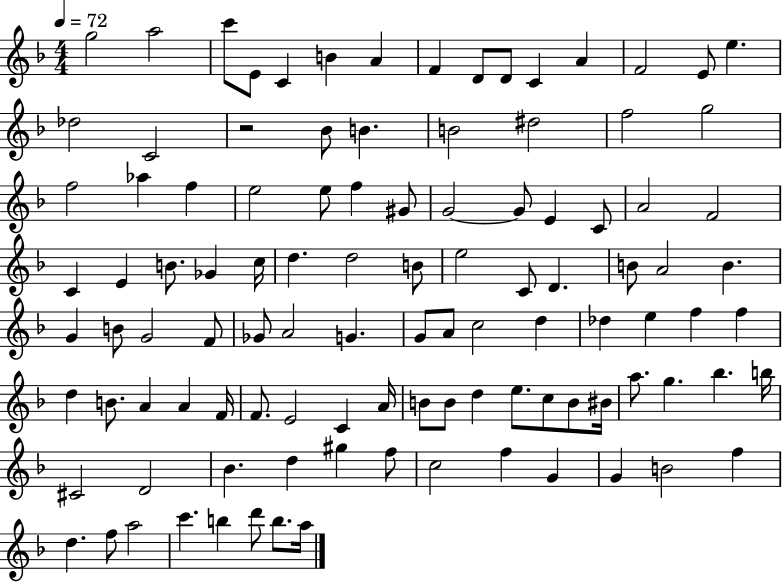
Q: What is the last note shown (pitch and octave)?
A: A5